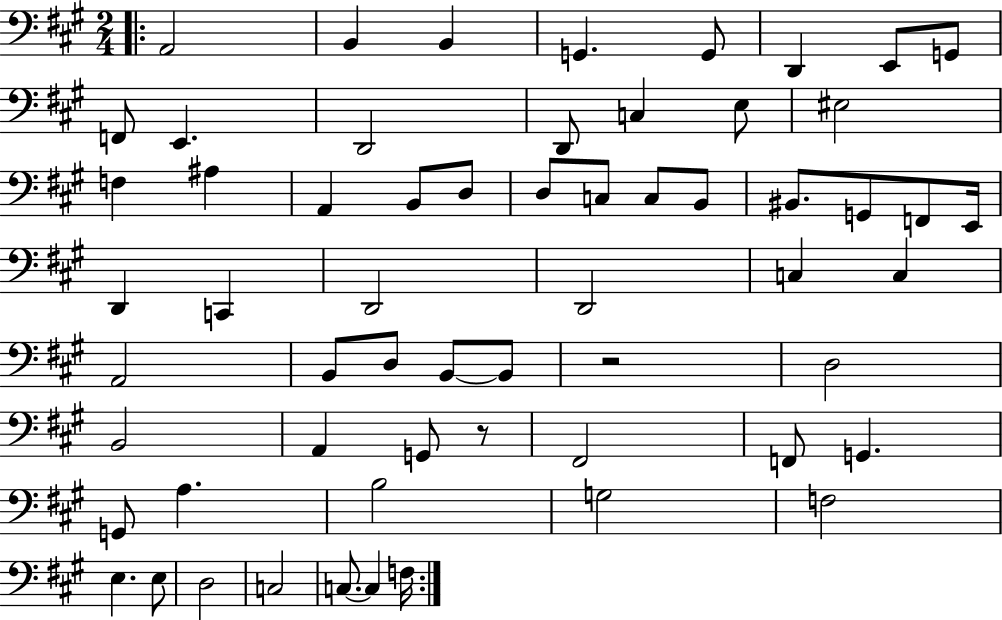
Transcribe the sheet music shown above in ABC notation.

X:1
T:
M:2/4
L:1/8
K:A clef=bass
|: A,,4 | B,,2 B,,2 | =G,,3 =G,, | D,,2 E,, =G,, |
=F,, E,,3 | D,,4 | D,, =C,2 E, | ^E,4 |
=F,2 ^A,2 | A,,2 B,, D, | D, =C, =C, B,, | ^B,,3/2 =G,, =F,, E,,/2 |
D,,2 =C,,2 | D,,4 | D,,4 | =C,2 =C,2 |
A,,4 | B,, D, B,,- B,, | z4 | D,4 |
B,,4 | A,,2 =G,, z | F,,4 | =F,, =G,,3 |
=G,, A,3 | B,4 | =G,4 | =F,4 |
E,3 E, | D,4 | =C,4 | =C,3/2- =C,2 =F,/2 :|